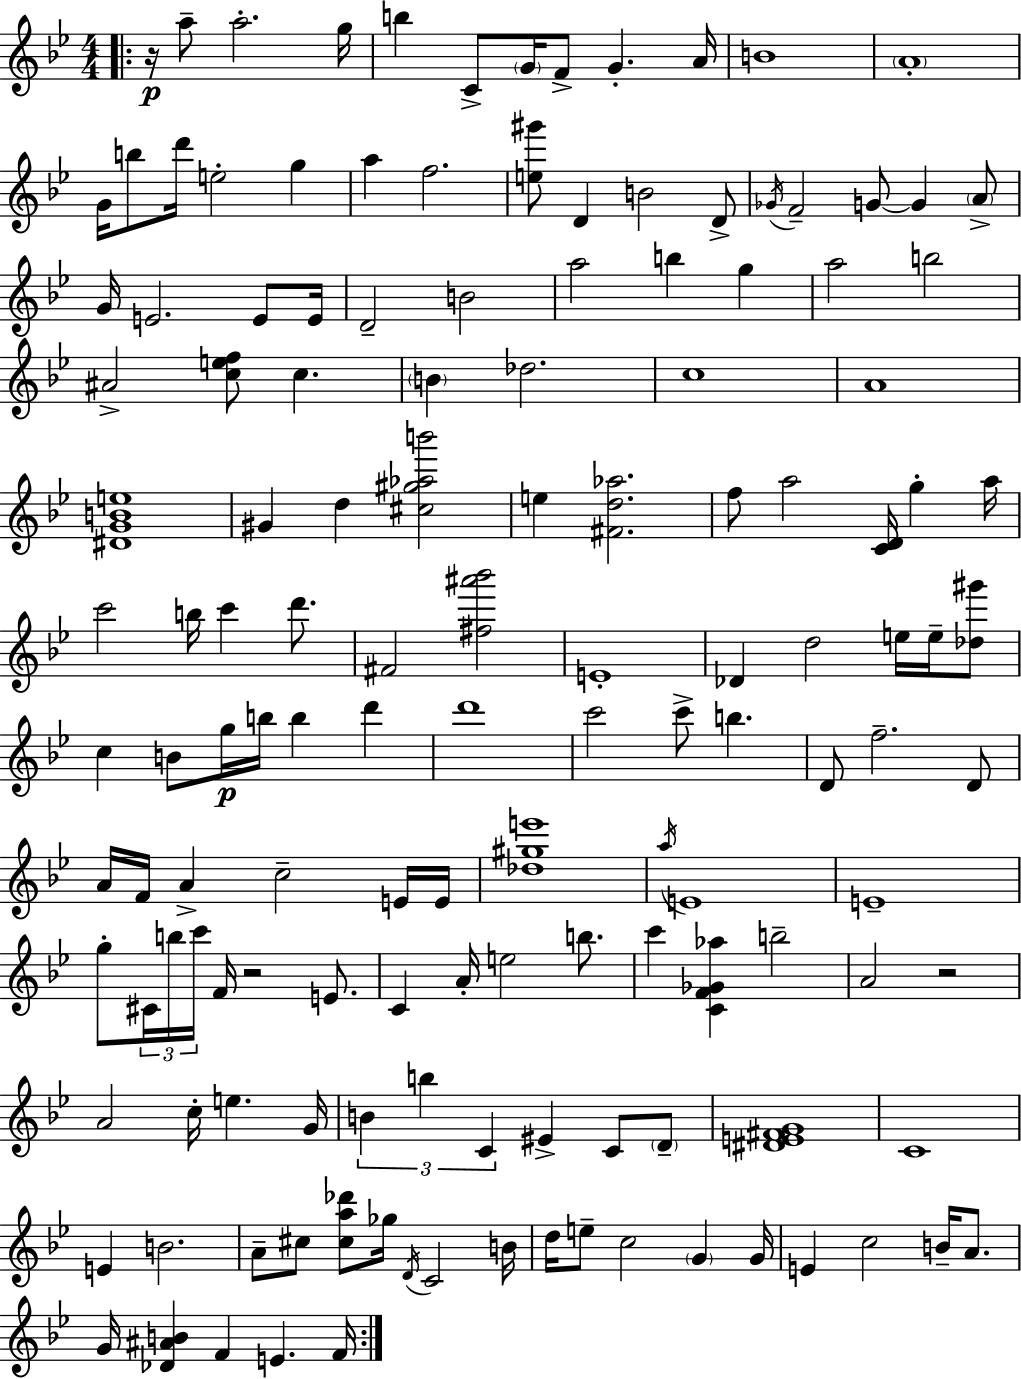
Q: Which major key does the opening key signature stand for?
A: Bb major